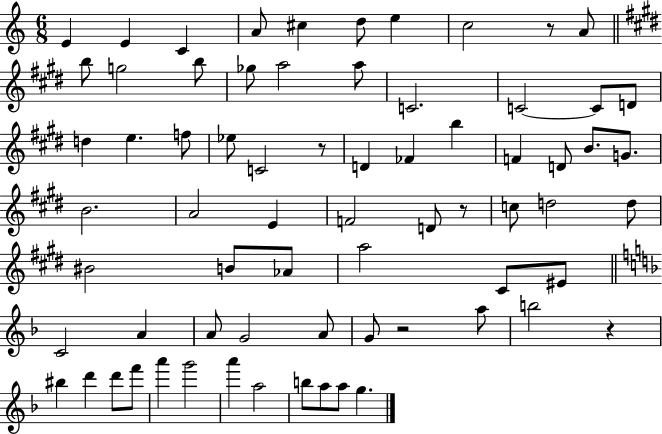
X:1
T:
M:6/8
L:1/8
K:C
E2 E2 C2 | A ^c2 d e2 | c4 z A ||
K:E
b =g4 b | _g a4 a | =C6 | =C4- =C =D |
=d2 e3 =f | _e =C4 z | =D2 _F2 b2 | =F2 =D B3/2 =G3/2 |
B6 | A4 E2 | =F4 =D z | =c =d4 =d |
^B4 =B _A | a4 C ^E ||
K:F
C4 A2 | A G4 A | G z4 a | =b4 z2 |
^b2 d'2 d' f' | a'2 g'4 | a'2 a4 | =b a a g3 |]